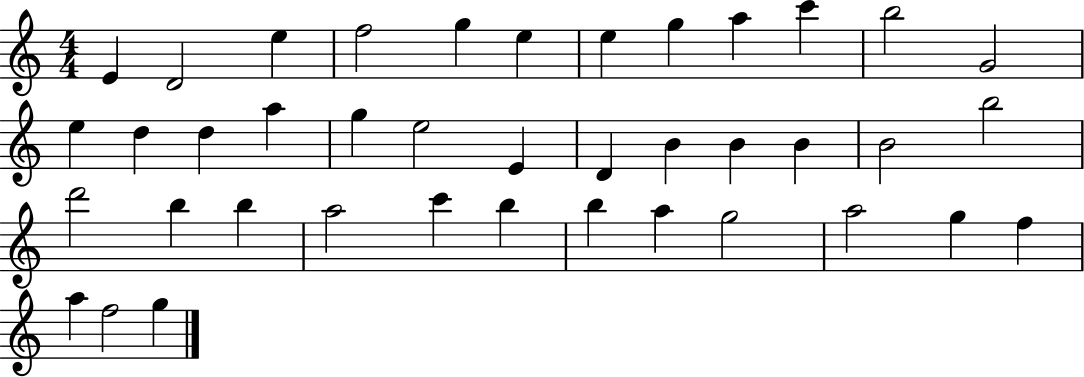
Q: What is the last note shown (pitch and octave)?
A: G5